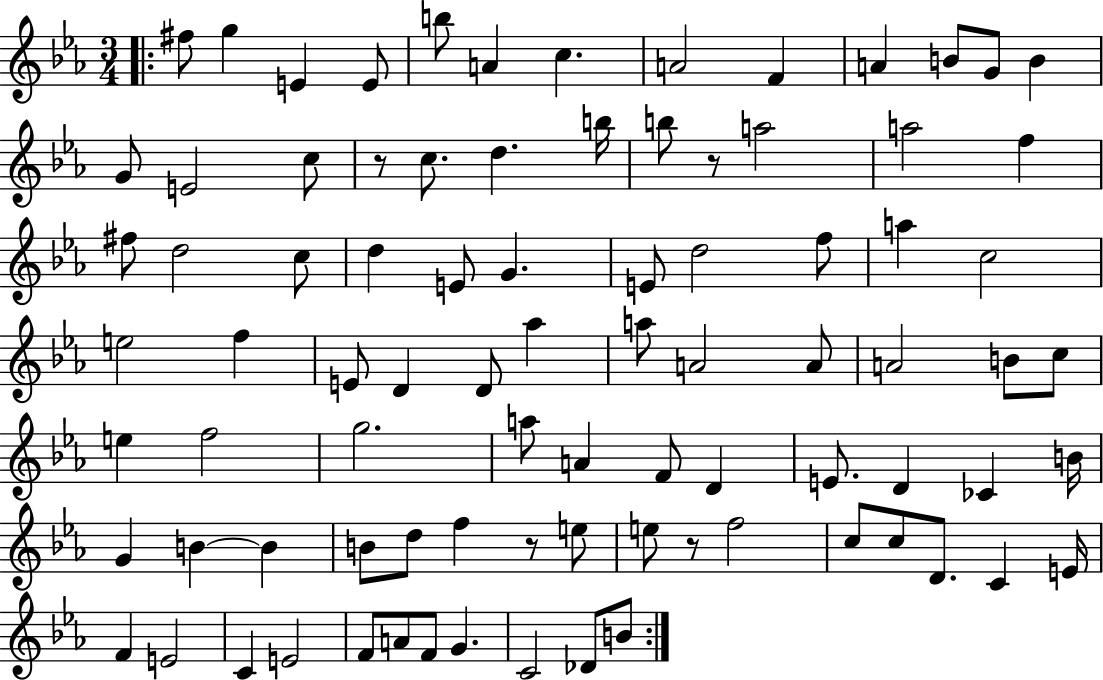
X:1
T:
M:3/4
L:1/8
K:Eb
|: ^f g2 =E2 =E | =b =A2 c3 | =A4 F2 | =A2 =B G =B2 |
G =E4 c | z c3/2 d3 =b/2 | =b z =a4 | =a4 f2 |
^f d4 c | d2 =E G3 | =E d4 f | =a2 c4 |
=e4 f2 | =E D2 D a2 | =a =A4 =A | =A4 =B c |
=e2 f4 | g6 | =a =A2 F D2 | =E3/2 D2 _C2 =B/2 |
G2 =B2- =B2 | =B d f2 z =e | =e z f4 | c c D3/2 C2 =E/2 |
F2 =E4 | C2 =E4 | F =A F G3 | C4 _D =B :|